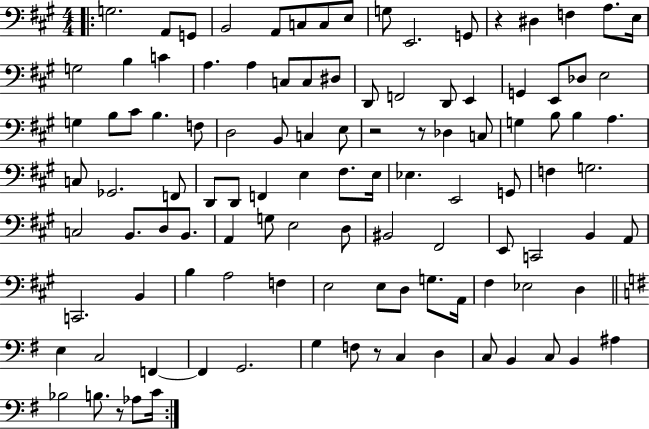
G3/h. A2/e G2/e B2/h A2/e C3/e C3/e E3/e G3/e E2/h. G2/e R/q D#3/q F3/q A3/e. E3/s G3/h B3/q C4/q A3/q. A3/q C3/e C3/e D#3/e D2/e F2/h D2/e E2/q G2/q E2/e Db3/e E3/h G3/q B3/e C#4/e B3/q. F3/e D3/h B2/e C3/q E3/e R/h R/e Db3/q C3/e G3/q B3/e B3/q A3/q. C3/e Gb2/h. F2/e D2/e D2/e F2/q E3/q F#3/e. E3/s Eb3/q. E2/h G2/e F3/q G3/h. C3/h B2/e. D3/e B2/e. A2/q G3/e E3/h D3/e B#2/h F#2/h E2/e C2/h B2/q A2/e C2/h. B2/q B3/q A3/h F3/q E3/h E3/e D3/e G3/e. A2/s F#3/q Eb3/h D3/q E3/q C3/h F2/q F2/q G2/h. G3/q F3/e R/e C3/q D3/q C3/e B2/q C3/e B2/q A#3/q Bb3/h B3/e. R/e Ab3/e C4/s